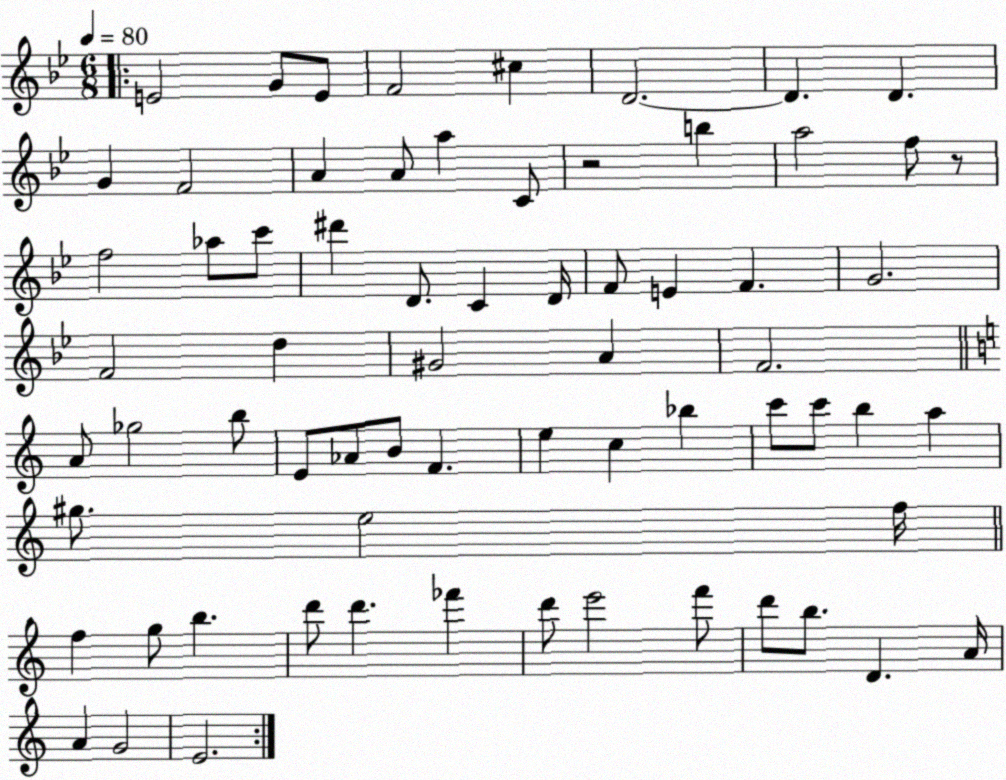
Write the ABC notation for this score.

X:1
T:
M:6/8
L:1/8
Q:1/4=80
K:Bb
|: =E4 G =E | F4 ^c2 | D6- | D3 D3 |
G2 F4 | A2 A a2 C | z4 =b2 | a4 f z |
f4 _a c' | ^d'2 =D3/2 C2 =D/2 | F =E2 F3 | G6 |
F4 d2 | ^G4 A2 | F6 ||
K:C
A _g4 b | E _A B F3 | e2 c2 _b2 | c' c' b2 a2 |
^g3/2 e4 f/2 ||
K:C
f2 g b3 | d' d'3 _f'2 | d' e'4 f' | d' b3/2 D3 A/2 |
A2 G4 | E6 :|